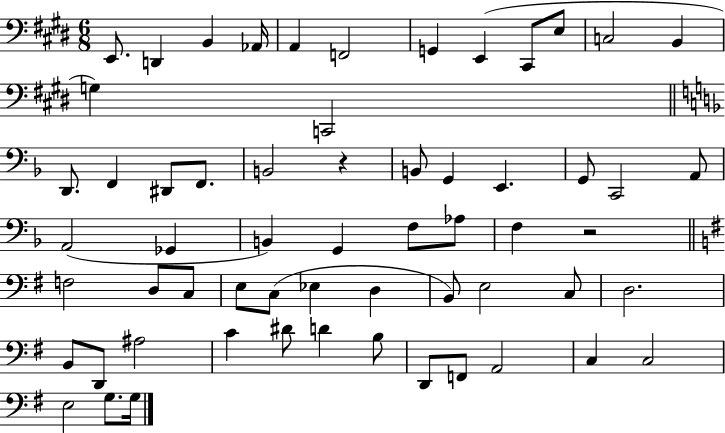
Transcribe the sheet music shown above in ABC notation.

X:1
T:
M:6/8
L:1/8
K:E clef=bass
E,,3/2 =D,,2 B,,2 _A,,/2 | A,,2 =F,,4 | =G,,2 (E,,2 C,, E, | =C,4 B,,2 |
=G,2) =C,,4 ||
K:Dm clef=bass
D,,3/2 F,,2 ^D,, F,,3/2 | =B,,4 z2 | =B,, G,,2 E,,3 | G,, C,,4 A,, |
(A,,4 _G,,2 | =B,,2) G,,2 F, _A, | F,2 z4 ||
K:G clef=bass
=F,4 D, C, | E, (C, _E,2 D,2 | B,,) E,4 C, | D,6 |
B,, D,, ^A,4 | C2 ^D =D2 B, | D,, =F,, A,,4 | C,2 C,4 |
E,4 G,3/2 G,/2 |]